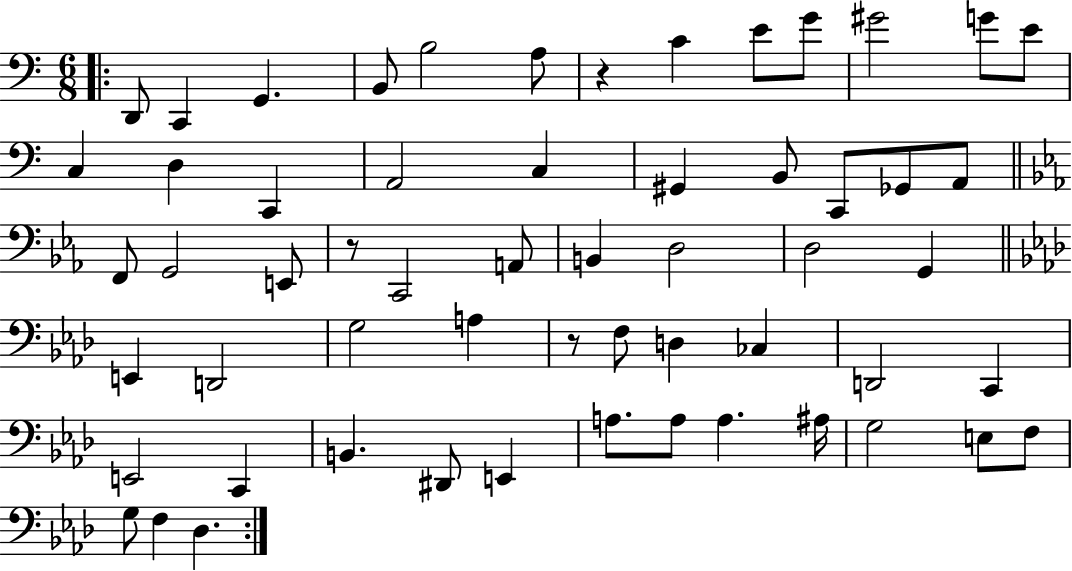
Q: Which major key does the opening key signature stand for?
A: C major